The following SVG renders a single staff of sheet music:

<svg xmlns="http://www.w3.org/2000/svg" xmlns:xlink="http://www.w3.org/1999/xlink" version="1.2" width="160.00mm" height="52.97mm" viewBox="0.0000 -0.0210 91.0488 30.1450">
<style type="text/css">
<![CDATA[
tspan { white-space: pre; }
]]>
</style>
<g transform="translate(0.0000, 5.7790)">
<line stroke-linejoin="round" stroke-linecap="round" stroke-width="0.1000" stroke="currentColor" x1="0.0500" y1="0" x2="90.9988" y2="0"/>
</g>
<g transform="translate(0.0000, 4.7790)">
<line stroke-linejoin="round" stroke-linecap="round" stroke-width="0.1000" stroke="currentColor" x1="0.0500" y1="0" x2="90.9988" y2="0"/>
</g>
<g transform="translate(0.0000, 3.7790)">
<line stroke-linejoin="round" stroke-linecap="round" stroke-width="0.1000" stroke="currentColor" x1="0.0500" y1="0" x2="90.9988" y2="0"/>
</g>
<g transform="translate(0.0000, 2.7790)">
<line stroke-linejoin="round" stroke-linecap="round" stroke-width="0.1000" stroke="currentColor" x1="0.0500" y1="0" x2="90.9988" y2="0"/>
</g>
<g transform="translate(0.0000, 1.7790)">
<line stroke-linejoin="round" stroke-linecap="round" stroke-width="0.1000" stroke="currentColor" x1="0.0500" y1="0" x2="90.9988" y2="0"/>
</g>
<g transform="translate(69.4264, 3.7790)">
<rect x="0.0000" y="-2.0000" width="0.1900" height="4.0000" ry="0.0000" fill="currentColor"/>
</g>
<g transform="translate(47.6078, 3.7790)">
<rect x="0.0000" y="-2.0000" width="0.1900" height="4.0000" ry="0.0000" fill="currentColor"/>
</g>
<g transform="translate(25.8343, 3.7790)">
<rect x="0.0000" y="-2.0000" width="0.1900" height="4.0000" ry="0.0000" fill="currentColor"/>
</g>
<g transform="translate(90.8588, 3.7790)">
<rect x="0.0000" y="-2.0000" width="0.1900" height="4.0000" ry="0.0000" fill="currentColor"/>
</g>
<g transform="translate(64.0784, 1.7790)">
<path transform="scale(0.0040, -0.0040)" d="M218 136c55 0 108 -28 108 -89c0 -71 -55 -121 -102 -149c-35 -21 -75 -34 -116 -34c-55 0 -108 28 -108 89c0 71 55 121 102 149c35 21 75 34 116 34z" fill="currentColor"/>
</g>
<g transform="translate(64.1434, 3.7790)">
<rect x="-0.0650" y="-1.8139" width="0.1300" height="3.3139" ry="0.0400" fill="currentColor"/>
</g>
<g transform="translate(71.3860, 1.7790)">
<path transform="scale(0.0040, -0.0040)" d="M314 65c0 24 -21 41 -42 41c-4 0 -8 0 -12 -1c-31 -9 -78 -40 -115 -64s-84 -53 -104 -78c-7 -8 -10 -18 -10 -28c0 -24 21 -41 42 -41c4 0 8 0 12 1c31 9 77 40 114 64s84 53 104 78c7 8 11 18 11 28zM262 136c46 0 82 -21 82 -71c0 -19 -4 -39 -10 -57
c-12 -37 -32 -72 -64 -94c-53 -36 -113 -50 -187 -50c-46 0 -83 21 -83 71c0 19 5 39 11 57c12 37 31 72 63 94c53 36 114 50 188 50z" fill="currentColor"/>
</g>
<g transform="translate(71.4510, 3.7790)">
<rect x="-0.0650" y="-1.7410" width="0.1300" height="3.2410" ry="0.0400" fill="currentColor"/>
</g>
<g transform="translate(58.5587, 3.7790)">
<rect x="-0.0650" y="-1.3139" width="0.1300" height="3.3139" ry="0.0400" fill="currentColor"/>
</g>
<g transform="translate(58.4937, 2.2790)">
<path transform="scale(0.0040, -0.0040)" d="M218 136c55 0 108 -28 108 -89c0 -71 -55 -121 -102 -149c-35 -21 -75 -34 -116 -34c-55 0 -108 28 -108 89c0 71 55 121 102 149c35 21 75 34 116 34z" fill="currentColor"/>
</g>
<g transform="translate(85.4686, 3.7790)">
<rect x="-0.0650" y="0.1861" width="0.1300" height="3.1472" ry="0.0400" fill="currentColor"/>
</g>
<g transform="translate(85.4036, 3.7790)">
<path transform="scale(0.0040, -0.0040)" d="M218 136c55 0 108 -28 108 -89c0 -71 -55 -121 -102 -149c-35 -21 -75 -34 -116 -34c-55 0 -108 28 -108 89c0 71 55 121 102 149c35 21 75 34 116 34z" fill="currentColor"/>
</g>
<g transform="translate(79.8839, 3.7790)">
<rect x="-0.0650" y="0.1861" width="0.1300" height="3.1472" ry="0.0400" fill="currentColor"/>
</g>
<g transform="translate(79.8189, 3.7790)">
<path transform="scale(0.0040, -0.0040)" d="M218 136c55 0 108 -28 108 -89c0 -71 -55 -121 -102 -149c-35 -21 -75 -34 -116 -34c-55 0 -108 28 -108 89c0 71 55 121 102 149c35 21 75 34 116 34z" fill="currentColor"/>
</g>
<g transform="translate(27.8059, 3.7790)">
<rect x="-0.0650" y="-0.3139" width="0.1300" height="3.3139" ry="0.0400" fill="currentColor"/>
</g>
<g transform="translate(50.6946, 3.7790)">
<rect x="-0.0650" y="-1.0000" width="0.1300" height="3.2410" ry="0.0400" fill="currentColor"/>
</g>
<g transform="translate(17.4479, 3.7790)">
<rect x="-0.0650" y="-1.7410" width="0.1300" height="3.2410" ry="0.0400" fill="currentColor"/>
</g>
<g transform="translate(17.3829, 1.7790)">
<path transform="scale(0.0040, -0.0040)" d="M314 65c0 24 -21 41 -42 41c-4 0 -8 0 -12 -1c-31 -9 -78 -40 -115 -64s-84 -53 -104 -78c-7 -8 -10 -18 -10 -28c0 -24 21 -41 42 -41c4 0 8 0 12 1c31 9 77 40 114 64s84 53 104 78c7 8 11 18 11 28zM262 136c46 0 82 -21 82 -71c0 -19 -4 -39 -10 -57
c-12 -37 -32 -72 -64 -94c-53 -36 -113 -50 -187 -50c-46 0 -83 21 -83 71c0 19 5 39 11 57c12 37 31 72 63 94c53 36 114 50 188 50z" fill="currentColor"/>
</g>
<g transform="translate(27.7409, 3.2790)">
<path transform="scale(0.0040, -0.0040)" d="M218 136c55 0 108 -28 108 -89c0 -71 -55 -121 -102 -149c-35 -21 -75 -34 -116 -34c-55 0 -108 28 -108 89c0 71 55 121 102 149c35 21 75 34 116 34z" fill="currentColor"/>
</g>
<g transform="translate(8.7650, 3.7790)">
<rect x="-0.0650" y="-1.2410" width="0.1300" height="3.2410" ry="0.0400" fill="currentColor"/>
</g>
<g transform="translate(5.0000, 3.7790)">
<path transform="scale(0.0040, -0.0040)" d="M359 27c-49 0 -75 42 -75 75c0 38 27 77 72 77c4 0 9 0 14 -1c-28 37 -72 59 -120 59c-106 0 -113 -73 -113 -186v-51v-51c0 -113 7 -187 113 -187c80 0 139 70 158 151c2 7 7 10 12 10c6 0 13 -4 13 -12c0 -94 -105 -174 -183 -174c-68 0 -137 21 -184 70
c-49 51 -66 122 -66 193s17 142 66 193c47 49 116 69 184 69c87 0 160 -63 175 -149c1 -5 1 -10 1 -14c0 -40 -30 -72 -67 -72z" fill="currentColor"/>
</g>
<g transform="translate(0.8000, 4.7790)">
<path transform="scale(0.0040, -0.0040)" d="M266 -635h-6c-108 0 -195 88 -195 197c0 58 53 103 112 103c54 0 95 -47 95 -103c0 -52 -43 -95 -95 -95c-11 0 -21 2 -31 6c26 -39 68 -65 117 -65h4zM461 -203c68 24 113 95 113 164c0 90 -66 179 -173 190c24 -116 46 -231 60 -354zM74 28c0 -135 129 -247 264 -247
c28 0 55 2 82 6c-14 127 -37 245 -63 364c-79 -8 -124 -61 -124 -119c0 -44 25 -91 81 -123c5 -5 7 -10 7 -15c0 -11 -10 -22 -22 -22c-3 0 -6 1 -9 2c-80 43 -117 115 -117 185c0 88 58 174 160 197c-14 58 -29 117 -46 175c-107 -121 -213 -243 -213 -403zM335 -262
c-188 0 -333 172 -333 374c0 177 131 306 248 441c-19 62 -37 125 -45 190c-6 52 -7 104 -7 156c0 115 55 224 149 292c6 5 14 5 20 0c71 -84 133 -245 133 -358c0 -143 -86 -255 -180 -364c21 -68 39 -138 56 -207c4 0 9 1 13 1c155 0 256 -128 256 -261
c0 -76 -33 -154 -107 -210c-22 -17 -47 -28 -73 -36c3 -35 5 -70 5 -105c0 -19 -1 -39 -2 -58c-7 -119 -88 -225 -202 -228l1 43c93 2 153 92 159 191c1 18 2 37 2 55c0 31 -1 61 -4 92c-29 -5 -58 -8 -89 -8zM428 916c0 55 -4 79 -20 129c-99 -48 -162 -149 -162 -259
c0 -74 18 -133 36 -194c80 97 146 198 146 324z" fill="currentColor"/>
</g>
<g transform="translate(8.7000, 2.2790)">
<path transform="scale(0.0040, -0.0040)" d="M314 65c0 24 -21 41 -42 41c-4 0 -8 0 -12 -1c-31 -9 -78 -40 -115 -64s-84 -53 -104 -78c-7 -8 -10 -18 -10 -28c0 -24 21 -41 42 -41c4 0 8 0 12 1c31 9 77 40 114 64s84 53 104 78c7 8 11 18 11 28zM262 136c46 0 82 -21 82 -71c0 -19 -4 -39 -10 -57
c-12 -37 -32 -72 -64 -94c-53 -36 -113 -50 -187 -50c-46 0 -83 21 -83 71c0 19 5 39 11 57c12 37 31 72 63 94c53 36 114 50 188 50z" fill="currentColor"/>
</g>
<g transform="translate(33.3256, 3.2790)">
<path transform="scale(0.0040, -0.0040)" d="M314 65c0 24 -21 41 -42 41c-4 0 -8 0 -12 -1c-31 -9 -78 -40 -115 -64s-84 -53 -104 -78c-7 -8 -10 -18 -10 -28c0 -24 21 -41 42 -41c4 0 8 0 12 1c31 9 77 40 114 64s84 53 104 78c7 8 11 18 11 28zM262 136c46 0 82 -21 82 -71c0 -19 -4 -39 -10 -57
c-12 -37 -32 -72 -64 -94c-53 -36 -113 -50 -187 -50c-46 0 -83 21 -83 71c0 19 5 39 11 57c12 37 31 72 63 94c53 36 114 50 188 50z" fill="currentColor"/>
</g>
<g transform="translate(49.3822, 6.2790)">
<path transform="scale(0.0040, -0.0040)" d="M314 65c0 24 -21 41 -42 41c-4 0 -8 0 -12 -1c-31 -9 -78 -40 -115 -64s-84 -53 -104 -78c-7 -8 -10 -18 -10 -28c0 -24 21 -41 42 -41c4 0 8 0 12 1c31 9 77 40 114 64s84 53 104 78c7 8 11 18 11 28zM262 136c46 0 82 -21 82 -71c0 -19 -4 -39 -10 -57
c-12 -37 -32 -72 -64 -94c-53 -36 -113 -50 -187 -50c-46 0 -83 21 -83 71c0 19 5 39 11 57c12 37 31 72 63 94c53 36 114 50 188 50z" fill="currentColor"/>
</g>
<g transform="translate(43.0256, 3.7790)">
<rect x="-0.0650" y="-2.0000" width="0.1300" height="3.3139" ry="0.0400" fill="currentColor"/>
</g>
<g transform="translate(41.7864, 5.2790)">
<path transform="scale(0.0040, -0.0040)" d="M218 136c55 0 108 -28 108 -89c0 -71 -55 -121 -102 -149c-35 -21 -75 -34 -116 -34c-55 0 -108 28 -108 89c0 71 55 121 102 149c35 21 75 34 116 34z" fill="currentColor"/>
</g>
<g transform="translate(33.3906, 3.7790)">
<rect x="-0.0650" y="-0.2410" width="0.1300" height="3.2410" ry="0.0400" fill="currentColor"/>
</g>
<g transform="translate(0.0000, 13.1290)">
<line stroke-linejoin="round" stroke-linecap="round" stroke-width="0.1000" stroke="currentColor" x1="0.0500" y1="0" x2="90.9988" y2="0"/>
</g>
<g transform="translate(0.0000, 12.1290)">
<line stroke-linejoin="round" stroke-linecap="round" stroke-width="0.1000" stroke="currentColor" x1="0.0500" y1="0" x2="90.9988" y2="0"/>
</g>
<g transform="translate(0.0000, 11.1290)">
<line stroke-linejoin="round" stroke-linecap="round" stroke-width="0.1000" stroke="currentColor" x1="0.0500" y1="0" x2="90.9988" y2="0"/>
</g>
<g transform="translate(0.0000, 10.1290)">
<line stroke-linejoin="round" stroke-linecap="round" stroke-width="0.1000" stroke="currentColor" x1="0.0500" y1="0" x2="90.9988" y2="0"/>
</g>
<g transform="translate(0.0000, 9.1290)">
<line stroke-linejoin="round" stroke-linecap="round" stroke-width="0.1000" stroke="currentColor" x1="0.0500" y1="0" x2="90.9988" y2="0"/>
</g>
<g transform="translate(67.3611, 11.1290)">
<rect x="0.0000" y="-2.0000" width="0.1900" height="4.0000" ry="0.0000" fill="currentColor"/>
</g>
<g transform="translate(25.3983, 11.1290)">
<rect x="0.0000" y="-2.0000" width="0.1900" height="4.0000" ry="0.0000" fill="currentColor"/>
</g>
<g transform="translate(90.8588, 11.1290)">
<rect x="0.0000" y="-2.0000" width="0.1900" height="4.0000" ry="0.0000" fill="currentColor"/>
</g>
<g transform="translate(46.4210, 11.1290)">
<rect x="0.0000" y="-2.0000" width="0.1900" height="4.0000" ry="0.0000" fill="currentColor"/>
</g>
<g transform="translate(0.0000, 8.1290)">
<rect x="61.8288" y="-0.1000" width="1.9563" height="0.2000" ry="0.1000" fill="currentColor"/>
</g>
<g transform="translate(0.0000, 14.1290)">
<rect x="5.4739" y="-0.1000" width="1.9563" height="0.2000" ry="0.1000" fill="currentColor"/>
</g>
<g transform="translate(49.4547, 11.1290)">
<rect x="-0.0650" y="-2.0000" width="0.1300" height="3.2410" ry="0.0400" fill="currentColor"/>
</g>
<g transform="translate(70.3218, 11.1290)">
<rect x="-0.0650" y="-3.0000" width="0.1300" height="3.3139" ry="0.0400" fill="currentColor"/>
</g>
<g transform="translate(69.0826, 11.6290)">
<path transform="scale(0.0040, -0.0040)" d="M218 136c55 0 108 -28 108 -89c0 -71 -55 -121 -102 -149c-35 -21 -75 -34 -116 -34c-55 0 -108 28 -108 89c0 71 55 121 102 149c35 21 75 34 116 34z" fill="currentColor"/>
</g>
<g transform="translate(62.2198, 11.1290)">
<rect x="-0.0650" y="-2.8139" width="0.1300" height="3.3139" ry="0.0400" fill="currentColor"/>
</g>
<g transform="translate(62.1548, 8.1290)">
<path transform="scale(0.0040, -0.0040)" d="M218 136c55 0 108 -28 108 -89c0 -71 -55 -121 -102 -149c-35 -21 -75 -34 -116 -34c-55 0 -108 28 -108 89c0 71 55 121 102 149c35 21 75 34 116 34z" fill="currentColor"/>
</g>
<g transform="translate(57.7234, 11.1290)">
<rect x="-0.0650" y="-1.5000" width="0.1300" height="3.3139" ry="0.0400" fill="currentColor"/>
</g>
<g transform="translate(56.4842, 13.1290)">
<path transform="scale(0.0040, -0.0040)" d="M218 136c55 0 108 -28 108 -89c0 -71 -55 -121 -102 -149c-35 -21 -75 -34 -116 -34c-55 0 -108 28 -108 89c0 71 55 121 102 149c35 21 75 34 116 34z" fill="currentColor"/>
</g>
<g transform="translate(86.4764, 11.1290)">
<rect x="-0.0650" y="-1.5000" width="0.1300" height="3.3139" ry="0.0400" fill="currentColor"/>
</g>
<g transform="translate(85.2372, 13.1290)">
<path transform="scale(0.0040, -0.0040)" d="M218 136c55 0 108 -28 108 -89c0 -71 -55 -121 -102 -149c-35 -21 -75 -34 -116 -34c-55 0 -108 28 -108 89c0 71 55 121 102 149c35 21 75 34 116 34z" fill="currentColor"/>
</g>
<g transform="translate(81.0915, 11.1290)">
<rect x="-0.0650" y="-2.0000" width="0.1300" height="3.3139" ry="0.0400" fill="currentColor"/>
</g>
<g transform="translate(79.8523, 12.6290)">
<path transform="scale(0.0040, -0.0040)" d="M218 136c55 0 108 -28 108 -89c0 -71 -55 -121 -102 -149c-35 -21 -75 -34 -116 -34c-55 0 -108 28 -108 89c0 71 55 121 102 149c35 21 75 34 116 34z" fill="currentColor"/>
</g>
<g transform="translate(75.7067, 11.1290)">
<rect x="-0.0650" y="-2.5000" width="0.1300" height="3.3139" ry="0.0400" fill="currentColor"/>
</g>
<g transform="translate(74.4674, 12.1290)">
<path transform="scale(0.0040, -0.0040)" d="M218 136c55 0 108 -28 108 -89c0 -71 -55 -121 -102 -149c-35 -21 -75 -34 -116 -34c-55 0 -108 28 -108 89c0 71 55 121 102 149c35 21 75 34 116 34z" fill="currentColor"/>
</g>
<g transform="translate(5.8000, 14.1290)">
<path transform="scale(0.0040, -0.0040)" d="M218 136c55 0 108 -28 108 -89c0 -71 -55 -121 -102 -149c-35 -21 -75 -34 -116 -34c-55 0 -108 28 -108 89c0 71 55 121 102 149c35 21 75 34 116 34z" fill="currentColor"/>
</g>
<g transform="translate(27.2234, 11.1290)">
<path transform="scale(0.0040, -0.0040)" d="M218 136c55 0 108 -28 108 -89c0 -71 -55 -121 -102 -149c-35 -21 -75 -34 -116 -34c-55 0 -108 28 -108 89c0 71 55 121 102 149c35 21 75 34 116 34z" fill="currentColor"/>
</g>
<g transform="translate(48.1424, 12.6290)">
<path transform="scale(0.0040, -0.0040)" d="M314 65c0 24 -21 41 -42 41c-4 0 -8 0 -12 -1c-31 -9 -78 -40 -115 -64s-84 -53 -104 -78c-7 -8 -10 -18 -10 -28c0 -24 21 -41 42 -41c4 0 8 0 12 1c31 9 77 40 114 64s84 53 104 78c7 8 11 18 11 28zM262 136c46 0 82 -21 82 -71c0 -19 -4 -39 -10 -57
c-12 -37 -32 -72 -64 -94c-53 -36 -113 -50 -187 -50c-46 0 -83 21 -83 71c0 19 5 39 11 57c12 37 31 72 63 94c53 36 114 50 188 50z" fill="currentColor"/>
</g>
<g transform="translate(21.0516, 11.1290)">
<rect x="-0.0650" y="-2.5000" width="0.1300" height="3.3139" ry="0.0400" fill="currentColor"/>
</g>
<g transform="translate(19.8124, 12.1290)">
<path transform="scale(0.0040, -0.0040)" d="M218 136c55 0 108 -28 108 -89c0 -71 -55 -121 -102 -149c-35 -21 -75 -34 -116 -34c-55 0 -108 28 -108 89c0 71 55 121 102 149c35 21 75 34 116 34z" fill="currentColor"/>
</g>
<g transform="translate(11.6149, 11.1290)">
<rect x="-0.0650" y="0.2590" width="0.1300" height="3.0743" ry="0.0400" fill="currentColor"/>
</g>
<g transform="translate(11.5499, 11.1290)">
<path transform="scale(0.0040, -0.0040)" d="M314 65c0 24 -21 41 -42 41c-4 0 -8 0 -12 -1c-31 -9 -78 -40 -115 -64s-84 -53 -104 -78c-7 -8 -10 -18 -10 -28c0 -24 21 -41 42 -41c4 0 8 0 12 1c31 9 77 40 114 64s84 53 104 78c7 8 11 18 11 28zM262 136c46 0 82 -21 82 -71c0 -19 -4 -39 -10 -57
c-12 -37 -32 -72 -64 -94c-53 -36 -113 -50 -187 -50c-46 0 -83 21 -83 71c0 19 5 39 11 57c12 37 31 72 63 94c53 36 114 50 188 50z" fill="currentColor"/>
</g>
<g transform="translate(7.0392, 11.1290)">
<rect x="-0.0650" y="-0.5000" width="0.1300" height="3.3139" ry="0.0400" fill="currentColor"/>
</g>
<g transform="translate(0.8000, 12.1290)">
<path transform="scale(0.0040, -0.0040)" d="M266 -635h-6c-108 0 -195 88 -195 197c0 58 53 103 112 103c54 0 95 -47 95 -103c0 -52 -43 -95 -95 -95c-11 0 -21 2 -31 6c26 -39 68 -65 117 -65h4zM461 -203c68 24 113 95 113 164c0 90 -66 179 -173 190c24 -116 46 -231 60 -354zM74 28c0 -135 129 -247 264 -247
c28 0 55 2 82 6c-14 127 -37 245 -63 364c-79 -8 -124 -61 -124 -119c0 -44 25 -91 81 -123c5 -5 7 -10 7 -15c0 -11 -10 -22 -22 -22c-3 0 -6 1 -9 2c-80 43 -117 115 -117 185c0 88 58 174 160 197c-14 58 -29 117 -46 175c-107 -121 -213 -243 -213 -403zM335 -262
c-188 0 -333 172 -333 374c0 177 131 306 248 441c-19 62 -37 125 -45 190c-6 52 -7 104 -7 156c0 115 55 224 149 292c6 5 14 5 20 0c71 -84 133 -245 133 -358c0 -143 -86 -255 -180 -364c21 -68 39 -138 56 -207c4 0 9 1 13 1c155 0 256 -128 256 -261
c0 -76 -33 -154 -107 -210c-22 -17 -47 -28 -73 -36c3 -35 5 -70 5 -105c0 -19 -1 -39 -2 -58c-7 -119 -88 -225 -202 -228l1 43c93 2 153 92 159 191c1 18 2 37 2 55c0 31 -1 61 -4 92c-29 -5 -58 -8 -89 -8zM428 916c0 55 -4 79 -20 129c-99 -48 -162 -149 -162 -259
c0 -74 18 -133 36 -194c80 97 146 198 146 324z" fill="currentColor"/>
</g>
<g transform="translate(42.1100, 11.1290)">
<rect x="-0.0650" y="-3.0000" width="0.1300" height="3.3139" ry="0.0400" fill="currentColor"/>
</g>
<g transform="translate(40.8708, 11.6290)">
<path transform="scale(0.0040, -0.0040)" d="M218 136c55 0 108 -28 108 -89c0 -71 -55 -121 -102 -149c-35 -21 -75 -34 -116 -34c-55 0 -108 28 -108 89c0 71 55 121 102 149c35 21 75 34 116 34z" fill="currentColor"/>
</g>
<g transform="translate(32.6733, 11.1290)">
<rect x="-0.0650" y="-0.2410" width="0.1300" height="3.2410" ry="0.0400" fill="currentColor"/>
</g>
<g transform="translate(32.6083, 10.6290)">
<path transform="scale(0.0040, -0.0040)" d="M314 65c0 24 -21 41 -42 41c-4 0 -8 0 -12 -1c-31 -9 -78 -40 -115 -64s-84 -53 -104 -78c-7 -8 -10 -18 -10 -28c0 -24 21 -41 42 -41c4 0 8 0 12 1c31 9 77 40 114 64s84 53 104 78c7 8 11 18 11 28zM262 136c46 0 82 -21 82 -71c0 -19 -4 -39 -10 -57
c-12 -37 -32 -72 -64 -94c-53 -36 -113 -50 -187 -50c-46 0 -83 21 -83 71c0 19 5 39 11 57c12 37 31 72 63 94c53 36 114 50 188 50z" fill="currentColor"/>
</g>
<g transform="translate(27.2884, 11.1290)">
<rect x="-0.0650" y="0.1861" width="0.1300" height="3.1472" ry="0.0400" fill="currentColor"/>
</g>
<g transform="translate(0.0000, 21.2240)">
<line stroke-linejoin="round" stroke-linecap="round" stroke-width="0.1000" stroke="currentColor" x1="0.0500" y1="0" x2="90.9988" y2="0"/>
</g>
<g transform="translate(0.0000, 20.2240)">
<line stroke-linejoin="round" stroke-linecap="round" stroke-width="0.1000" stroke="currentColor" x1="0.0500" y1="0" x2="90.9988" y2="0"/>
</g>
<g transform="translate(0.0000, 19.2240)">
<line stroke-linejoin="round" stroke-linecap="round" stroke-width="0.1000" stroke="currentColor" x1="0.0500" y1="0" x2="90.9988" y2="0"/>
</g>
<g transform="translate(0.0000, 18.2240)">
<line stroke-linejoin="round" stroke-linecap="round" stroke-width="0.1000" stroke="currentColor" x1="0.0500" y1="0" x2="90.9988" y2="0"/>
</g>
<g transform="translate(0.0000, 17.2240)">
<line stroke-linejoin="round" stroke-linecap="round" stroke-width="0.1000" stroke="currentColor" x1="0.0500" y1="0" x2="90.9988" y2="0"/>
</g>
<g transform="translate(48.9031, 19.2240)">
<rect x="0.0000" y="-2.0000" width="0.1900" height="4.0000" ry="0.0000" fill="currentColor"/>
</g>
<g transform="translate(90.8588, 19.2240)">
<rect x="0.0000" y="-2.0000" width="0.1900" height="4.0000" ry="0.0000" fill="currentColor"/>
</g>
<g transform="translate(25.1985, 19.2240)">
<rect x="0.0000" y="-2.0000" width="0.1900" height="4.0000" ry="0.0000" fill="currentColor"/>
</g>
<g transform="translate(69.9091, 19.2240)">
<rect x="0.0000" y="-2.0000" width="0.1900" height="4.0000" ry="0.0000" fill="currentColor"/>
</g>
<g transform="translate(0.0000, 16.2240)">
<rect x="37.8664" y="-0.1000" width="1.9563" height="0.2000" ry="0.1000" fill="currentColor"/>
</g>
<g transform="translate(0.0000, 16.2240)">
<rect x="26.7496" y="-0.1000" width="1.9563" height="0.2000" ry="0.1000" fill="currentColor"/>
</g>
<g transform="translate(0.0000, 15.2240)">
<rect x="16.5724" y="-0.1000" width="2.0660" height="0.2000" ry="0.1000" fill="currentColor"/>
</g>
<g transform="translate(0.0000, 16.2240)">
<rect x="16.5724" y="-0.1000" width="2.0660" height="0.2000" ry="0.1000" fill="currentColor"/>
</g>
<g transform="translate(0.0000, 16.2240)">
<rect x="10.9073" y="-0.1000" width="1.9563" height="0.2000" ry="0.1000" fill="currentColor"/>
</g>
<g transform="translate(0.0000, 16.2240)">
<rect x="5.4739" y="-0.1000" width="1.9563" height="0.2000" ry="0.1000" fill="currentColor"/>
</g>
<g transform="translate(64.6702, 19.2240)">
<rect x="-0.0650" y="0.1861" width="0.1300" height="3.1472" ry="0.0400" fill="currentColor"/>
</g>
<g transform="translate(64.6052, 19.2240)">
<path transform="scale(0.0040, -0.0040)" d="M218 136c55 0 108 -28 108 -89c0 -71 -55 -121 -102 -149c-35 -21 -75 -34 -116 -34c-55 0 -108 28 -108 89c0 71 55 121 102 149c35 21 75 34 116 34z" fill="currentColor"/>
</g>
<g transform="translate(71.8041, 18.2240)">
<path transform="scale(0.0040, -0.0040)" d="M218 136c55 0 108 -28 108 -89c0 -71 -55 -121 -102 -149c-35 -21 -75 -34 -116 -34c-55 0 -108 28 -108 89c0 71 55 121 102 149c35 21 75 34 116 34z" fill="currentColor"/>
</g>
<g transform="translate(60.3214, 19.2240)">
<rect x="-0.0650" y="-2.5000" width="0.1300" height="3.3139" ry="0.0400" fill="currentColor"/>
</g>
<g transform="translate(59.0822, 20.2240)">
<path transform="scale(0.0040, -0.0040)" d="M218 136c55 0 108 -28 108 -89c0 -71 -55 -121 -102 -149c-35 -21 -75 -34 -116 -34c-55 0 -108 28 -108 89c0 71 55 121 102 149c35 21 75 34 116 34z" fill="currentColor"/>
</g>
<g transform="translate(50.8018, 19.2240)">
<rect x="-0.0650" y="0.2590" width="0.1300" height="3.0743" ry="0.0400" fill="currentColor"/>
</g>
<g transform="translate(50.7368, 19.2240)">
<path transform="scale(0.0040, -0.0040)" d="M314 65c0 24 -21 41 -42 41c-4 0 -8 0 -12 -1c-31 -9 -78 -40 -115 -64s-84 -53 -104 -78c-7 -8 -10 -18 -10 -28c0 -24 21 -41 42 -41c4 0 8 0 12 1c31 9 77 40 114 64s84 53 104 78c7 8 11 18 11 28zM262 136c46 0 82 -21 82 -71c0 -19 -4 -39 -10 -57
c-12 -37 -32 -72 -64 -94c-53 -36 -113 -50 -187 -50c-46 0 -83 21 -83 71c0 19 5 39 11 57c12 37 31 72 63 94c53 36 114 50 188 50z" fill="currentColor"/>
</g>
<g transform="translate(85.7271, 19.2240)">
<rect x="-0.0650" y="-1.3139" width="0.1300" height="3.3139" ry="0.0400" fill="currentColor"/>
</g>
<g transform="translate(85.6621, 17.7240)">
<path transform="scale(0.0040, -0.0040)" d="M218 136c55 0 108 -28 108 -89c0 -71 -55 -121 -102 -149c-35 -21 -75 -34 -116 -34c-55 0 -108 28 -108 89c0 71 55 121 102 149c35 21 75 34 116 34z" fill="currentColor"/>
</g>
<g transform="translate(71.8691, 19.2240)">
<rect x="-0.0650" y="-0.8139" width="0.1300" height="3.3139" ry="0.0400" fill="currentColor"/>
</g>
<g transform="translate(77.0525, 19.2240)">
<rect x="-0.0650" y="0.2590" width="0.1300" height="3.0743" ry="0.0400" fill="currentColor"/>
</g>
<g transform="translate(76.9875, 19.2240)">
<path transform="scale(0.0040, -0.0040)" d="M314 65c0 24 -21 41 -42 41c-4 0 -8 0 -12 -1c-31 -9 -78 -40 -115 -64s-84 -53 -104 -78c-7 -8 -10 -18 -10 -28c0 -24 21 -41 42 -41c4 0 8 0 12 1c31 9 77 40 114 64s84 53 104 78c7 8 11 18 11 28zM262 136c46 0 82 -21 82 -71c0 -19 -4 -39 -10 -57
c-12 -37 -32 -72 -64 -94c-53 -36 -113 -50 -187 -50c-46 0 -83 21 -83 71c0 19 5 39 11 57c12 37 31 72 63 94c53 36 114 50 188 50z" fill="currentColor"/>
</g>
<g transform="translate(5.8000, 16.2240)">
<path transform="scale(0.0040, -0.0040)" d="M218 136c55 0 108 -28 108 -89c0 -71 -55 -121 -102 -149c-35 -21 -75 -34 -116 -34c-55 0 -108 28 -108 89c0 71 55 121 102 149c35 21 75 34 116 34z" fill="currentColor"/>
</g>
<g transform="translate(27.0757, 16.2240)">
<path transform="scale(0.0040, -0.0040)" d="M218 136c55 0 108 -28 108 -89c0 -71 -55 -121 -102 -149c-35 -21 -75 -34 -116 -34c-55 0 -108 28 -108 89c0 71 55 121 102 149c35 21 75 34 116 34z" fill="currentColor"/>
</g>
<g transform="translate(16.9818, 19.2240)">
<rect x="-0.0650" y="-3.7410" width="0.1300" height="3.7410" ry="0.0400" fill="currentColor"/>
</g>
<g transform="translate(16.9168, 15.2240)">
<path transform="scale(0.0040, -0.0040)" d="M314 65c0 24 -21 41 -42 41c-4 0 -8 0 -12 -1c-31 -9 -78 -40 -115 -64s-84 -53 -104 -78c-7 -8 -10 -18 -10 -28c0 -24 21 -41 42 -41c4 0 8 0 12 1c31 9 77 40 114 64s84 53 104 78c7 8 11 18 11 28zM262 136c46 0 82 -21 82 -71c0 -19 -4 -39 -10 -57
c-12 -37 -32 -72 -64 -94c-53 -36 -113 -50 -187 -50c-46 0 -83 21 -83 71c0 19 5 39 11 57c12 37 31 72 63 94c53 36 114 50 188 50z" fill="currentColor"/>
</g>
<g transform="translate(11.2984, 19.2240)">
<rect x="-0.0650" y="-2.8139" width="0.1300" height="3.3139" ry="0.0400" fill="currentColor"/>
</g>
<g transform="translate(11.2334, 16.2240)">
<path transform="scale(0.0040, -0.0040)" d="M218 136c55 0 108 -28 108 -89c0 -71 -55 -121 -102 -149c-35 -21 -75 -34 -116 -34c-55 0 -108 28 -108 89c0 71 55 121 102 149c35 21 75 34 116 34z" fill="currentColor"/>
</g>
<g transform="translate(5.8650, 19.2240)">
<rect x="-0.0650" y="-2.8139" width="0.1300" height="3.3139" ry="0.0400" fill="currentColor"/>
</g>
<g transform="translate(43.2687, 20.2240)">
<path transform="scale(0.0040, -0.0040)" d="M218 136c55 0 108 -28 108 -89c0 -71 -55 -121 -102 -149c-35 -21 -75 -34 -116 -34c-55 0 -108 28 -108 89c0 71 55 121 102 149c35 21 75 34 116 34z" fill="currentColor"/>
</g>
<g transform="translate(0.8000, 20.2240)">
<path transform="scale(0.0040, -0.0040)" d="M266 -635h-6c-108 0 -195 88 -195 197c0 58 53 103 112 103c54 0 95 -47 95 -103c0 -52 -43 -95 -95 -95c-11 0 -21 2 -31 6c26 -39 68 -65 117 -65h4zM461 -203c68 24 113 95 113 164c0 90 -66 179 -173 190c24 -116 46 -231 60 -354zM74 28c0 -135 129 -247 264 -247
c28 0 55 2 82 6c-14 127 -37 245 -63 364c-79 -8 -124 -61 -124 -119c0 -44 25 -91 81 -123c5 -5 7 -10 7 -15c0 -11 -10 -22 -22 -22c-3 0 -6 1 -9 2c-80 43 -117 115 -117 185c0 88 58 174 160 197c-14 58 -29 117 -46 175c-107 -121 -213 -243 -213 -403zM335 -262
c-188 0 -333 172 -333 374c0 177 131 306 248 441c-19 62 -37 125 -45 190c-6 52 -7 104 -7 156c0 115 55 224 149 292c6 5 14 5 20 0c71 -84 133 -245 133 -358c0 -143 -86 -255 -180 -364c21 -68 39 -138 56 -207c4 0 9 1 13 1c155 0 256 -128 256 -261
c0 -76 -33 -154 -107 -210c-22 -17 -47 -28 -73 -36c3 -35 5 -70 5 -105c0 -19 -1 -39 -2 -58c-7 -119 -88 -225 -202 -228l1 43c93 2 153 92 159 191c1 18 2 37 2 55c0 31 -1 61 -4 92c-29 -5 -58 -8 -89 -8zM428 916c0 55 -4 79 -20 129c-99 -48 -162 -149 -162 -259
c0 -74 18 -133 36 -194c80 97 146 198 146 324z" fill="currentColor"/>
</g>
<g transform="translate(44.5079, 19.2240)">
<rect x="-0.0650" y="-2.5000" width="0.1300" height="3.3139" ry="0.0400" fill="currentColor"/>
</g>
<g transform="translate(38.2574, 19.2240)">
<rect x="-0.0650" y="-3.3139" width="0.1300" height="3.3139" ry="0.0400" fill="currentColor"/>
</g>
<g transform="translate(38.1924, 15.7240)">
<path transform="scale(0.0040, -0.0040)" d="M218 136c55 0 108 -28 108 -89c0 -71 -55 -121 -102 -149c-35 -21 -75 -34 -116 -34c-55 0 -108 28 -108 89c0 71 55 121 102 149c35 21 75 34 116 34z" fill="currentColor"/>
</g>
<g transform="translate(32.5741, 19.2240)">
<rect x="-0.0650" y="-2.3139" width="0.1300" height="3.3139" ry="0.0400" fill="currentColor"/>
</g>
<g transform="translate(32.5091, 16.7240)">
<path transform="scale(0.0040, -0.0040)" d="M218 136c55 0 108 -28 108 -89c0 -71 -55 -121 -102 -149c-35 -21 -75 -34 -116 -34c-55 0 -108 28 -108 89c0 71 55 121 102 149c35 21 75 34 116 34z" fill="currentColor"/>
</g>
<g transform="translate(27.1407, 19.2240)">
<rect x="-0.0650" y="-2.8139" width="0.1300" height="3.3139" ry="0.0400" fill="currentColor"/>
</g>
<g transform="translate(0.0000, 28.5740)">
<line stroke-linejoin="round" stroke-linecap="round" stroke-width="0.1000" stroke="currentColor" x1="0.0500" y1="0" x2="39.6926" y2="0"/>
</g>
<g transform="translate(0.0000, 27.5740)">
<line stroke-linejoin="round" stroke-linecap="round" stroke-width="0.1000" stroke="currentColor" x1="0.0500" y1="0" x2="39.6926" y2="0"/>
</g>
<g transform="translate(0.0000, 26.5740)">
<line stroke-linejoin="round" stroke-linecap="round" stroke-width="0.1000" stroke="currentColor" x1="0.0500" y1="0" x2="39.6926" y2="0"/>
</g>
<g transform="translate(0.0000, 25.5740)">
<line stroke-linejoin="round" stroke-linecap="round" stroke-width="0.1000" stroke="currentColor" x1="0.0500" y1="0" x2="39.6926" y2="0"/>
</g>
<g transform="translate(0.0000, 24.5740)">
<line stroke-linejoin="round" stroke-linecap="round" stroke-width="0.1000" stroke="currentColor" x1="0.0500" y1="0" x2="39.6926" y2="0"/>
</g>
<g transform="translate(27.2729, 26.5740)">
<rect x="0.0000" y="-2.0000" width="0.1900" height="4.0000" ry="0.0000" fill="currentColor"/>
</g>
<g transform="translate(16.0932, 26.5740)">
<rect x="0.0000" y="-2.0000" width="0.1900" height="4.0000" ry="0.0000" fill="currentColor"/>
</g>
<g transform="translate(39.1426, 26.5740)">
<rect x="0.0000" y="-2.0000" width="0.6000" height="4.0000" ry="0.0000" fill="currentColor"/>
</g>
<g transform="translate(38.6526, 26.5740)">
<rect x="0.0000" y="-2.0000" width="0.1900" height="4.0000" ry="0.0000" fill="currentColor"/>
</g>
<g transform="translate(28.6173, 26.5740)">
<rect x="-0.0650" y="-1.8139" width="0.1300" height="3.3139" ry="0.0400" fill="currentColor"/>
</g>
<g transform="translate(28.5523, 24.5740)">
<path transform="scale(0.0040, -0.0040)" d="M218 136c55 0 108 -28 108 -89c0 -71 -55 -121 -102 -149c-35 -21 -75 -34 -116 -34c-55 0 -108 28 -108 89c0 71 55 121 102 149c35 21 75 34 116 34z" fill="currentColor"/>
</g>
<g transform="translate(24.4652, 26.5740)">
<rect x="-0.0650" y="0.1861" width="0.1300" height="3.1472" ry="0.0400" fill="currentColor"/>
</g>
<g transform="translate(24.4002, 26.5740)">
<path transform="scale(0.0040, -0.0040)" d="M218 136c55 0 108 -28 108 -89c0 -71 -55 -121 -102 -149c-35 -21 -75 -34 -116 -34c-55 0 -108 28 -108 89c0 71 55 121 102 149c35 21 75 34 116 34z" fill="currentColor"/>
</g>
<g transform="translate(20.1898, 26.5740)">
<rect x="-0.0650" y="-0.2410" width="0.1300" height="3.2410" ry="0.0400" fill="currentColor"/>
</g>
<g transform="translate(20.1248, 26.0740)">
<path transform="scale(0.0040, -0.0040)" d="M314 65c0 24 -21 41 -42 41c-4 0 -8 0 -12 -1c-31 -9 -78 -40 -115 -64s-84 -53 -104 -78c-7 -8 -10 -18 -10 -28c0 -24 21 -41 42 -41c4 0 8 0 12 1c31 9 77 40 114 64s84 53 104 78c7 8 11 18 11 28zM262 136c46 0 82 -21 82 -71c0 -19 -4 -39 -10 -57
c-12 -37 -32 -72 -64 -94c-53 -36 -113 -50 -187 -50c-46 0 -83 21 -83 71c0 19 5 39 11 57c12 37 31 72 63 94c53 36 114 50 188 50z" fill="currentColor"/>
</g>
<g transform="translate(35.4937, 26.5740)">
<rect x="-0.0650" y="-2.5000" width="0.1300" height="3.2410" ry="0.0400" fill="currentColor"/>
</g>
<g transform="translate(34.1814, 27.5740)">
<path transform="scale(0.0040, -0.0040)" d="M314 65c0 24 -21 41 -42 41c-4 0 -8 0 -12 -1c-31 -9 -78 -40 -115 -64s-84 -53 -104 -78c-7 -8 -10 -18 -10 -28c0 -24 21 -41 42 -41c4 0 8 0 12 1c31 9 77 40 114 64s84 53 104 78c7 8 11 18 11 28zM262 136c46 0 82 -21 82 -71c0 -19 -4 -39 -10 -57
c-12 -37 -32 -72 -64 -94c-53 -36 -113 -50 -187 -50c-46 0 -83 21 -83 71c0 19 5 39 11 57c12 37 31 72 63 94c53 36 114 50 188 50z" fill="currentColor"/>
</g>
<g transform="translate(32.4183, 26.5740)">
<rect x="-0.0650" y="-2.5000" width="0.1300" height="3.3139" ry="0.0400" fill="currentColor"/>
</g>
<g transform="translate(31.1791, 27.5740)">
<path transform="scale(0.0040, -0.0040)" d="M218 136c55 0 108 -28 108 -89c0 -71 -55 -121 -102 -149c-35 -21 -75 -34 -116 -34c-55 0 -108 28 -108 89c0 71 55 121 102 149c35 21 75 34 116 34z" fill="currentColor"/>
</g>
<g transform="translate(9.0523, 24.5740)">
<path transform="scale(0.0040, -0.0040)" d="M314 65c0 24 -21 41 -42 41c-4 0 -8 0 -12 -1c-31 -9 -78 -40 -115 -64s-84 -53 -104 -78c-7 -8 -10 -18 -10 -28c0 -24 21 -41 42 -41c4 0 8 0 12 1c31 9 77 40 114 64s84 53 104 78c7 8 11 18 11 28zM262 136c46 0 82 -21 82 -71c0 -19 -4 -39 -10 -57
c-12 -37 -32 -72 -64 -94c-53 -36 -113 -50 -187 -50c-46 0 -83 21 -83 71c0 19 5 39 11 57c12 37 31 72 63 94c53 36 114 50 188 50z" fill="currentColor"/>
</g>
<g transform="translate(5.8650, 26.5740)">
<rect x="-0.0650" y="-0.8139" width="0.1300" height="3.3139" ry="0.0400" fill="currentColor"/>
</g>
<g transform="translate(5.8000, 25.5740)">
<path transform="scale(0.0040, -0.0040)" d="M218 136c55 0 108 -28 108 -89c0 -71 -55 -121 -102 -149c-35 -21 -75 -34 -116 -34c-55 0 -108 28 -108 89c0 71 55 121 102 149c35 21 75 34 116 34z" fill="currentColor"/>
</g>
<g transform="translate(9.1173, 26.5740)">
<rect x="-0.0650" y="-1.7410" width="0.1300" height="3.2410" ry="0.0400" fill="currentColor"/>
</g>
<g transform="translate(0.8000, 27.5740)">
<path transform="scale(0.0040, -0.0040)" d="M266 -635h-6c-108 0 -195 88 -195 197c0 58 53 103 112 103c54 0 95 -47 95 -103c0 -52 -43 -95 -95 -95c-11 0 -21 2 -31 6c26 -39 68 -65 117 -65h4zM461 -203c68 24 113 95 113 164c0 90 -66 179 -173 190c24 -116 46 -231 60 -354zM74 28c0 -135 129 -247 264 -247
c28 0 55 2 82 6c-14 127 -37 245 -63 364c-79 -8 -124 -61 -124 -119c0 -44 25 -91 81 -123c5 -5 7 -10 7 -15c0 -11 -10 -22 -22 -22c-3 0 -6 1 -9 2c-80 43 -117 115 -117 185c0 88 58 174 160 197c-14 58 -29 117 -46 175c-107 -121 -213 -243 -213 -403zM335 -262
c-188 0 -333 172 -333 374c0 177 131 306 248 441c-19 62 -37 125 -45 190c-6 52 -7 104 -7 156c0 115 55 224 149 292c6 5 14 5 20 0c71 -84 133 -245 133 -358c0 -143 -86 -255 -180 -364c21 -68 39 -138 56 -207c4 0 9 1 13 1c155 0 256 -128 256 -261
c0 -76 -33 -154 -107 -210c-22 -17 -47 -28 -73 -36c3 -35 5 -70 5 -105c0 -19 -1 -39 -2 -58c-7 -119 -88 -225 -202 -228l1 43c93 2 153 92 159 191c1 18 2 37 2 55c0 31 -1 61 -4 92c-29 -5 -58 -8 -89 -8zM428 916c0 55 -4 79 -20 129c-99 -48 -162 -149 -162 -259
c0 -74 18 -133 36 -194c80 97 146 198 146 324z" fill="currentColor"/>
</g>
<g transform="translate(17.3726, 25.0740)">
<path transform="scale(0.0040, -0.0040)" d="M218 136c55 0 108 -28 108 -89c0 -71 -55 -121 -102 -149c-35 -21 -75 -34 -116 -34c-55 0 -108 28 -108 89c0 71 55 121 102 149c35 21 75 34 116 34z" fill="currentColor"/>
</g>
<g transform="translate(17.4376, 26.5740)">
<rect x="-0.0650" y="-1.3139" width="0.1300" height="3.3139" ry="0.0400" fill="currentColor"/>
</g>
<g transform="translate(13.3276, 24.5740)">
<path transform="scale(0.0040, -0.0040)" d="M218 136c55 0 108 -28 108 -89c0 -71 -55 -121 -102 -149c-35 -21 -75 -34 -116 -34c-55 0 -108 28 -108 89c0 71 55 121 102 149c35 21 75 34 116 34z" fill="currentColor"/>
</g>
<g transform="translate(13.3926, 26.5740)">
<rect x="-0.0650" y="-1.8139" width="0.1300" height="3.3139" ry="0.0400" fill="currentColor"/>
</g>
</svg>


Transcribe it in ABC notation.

X:1
T:
M:C
L:1/8
K:C
e4 f4 | c2 c4 F2 | D4 e2 f2 | f4 B2 B2 |
C2 B4 G2 | B2 c4 A2 | F4 E2 a2 | A2 G2 F2 E2 |
a2 a2 c'4 | a2 g2 b2 G2 | B4 G2 B2 | d2 B4 e2 |
d2 f4 f2 | e2 c4 B2 | f2 G2 G4 |]